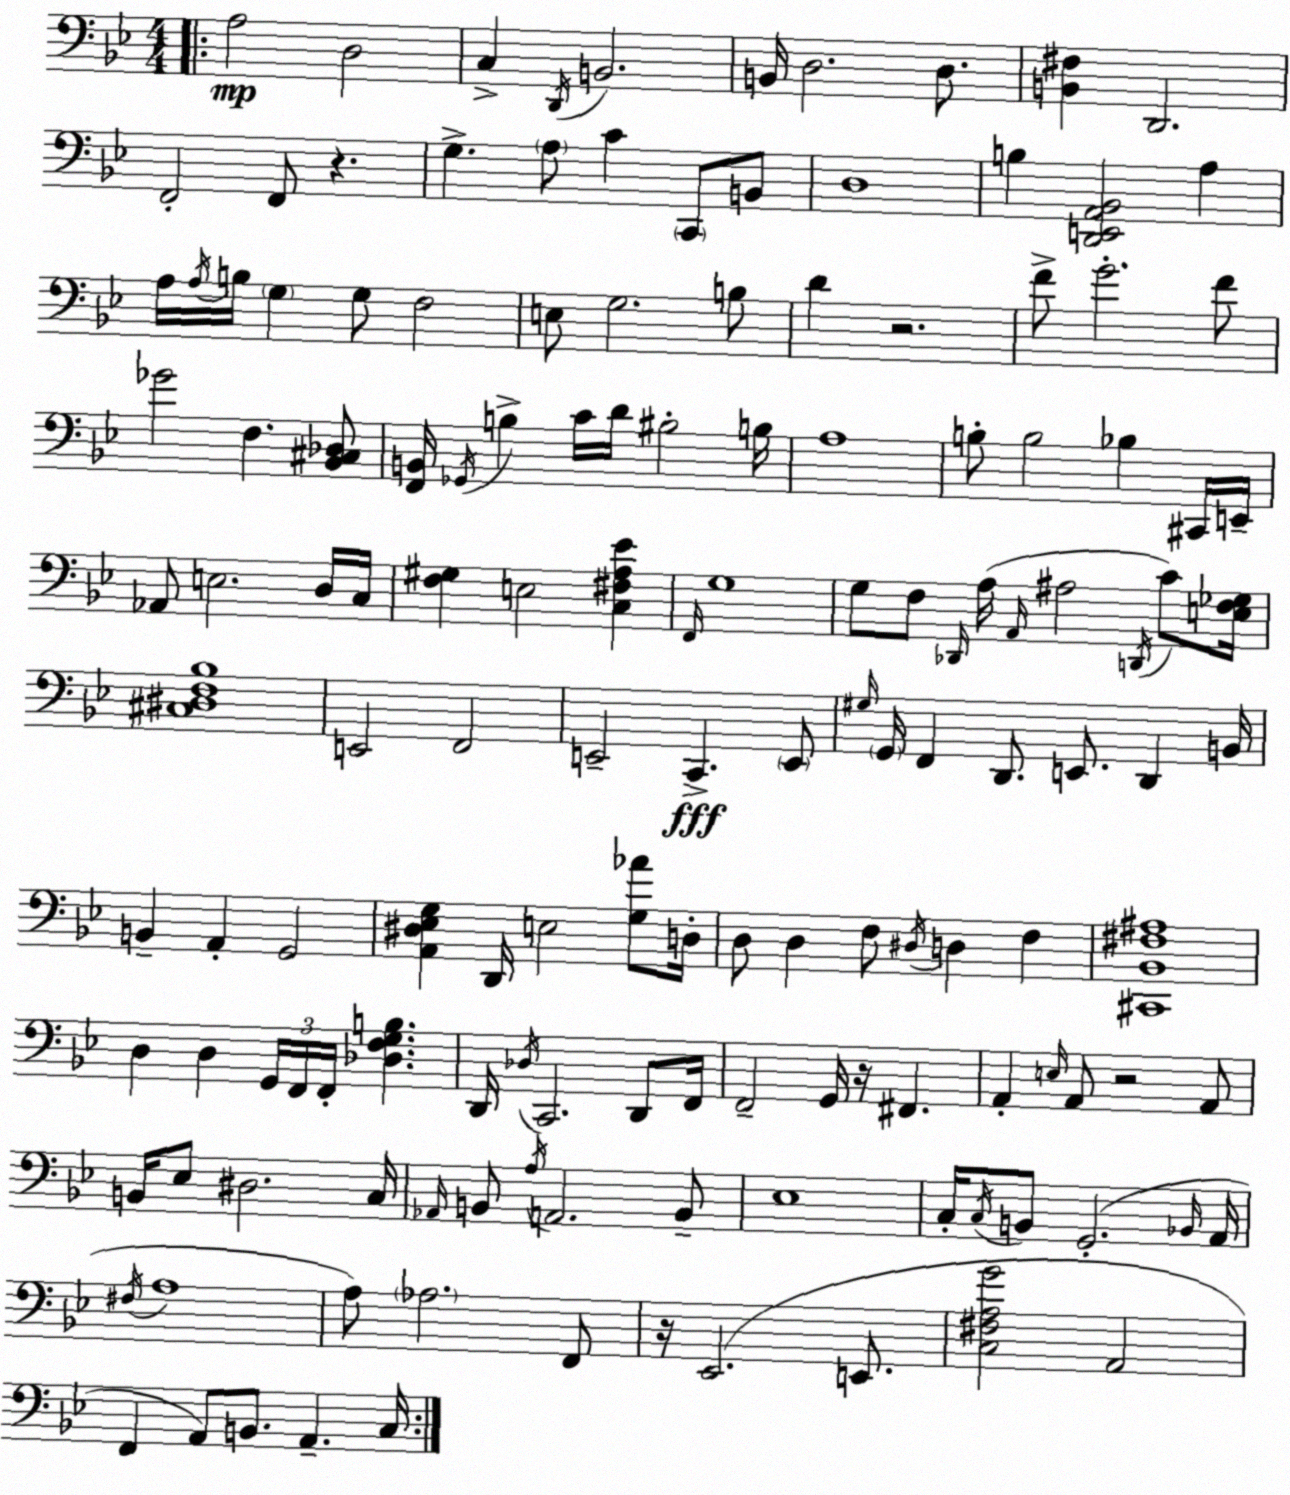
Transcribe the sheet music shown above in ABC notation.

X:1
T:
M:4/4
L:1/8
K:Gm clef=bass
|: !mp!A,4 D,4 | !accent!C,2 {/D,,/2} =B,,6 | =B,,/2 D,6 D,3/2 | [=B,,^F,]2 D,,6 |
.F,,4 F,, z3 | !accent!G,3 A, C2 C,, =B,, | D,8 | =B,2 [D,,=E,,A,,_B,,]4 A,2 |
A,/2 {/A,/2} =B,/2 G,2 G, F,4 | =E, G,6 =B, | D2 z6 | !accent!F .G6 F |
_G4 F,3 [B,,^C,_D,] | [F,,=B,,]/2 {/_G,,/2} !accent!=B,2 C/2 D/2 .^B,4 =B,/2 | A,8 | .=B, =B,4 _B,2 ^C,,/2 !tenuto!=E,,/2 |
_A,, =E,6 D,/2 C,/2 | [F,^G,]2 =E,4 [C,^F,A,_E]2 | {F,,/2} G,8 | G, F, {_D,,/2} (A,/2 {A,,/2} ^A,4 {/=D,,/2} C) [=E,F,_G,]/2 |
[^C,^D,F,B,]8 | =E,,4 F,,4 | !tenuto!=E,,4 !fff!!accent!C,,3 =E,, | {^G,/2} =G,,/2 F,,2 D,,3/2 =E,,3/2 D,,2 =B,,/2 |
!tenuto!=B,,2 .A,,2 G,,4 | [A,,^D,E,G,]2 =D,,/2 =E,4 [G,_A] .=D,/2 | D, D,2 F, {/^D,/2} =D,2 F,2 | [^C,,B,,^F,^A,]8 |
D,2 D,2 (3G,,/2 F,,/2 .F,,/2 [_D,F,G,=B,]3 | D,,/2 {/_D,/2} C,,6 =D,, F,,/2 | !tenuto!F,,4 G,,/2 z/2 ^F,,3 | .A,,2 {=E,/2} A,, z4 A,, |
=B,,/2 E, ^D,6 C,/2 | {_A,,/2} =B,, {/=A,/2} =A,,6 !tenuto!=B,, | E,8 | .C,/2 {/C,/2} =B,, (.G,,6 {_B,,/2} A,,/2 |
{/^F,/2} A,8 | A,) _A,6 F,, | z/2 (E,,6 =E,,3/2 | [C,^F,A,G]4 A,,4 |
F,,2 A,,) =B,,3/2 !tenuto!A,,3 C,/2 :|